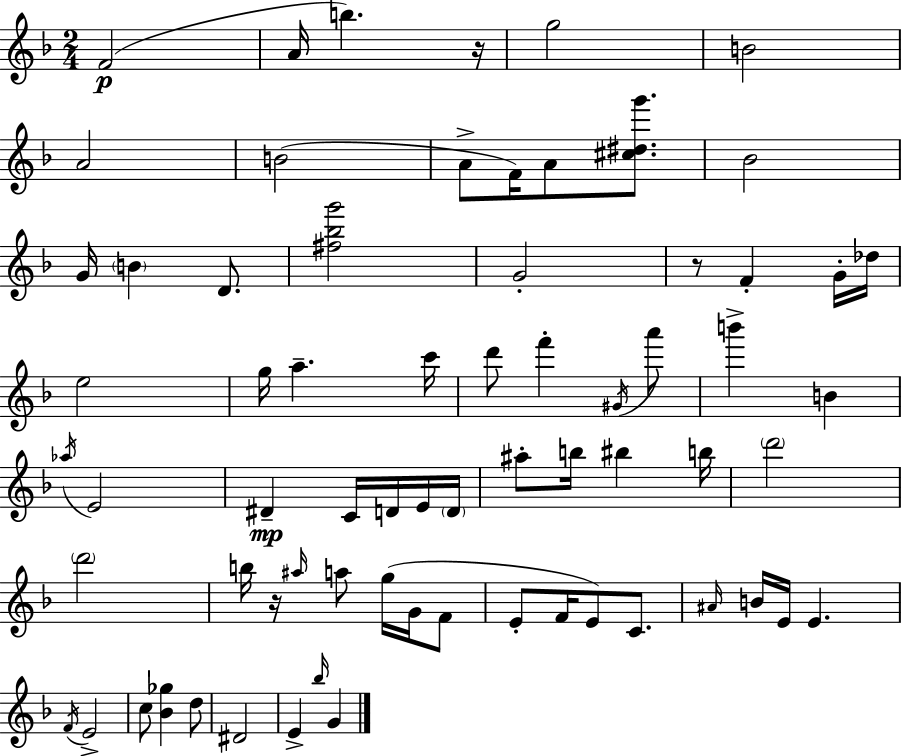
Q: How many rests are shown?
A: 3